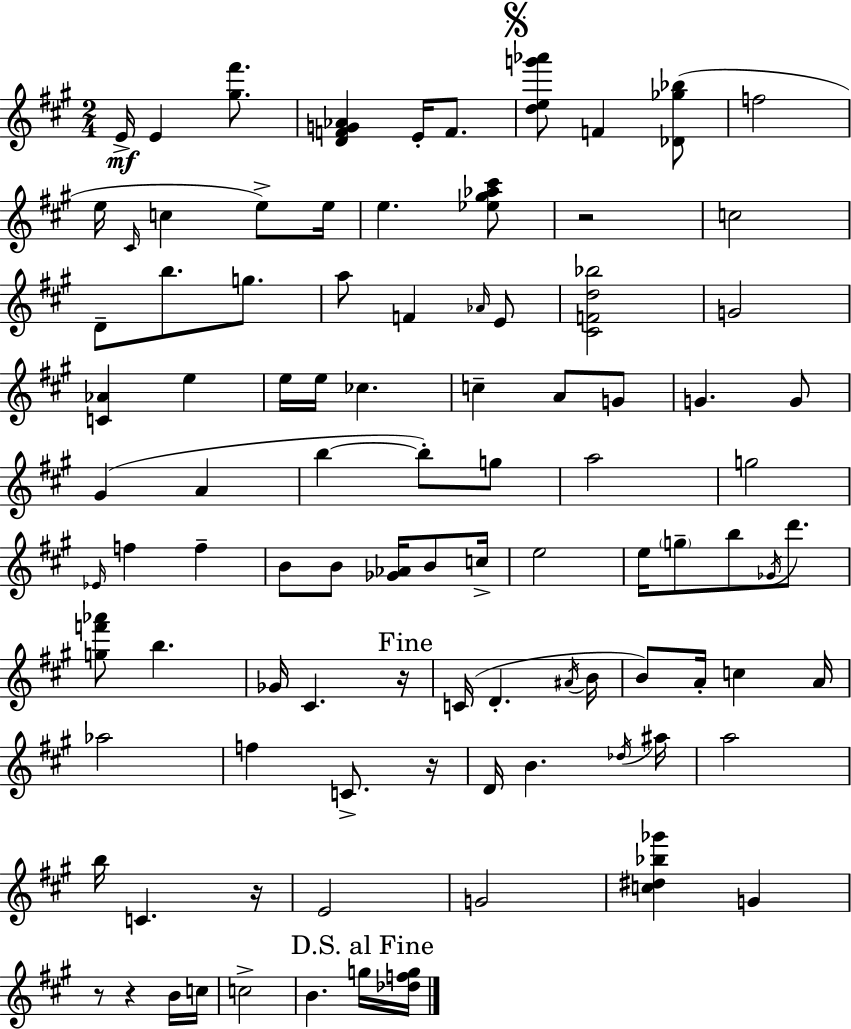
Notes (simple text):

E4/s E4/q [G#5,F#6]/e. [D4,F4,G4,Ab4]/q E4/s F4/e. [D5,E5,G6,Ab6]/e F4/q [Db4,Gb5,Bb5]/e F5/h E5/s {C#4/s} C5/q E5/e E5/s E5/q. [Eb5,G#5,Ab5,C#6]/e R/h C5/h D4/e B5/e. G5/e. A5/e F4/q {Ab4/s} E4/e [C#4,F4,D5,Bb5]/h G4/h [C4,Ab4]/q E5/q E5/s E5/s Cb5/q. C5/q A4/e G4/e G4/q. G4/e G#4/q A4/q B5/q B5/e G5/e A5/h G5/h {Eb4/s} F5/q F5/q B4/e B4/e [Gb4,Ab4]/s B4/e C5/s E5/h E5/s G5/e B5/e {Gb4/s} D6/e. [G5,F6,Ab6]/e B5/q. Gb4/s C#4/q. R/s C4/s D4/q. {A#4/s} B4/s B4/e A4/s C5/q A4/s Ab5/h F5/q C4/e. R/s D4/s B4/q. {Db5/s} A#5/s A5/h B5/s C4/q. R/s E4/h G4/h [C5,D#5,Bb5,Gb6]/q G4/q R/e R/q B4/s C5/s C5/h B4/q. G5/s [Db5,F5,G5]/s